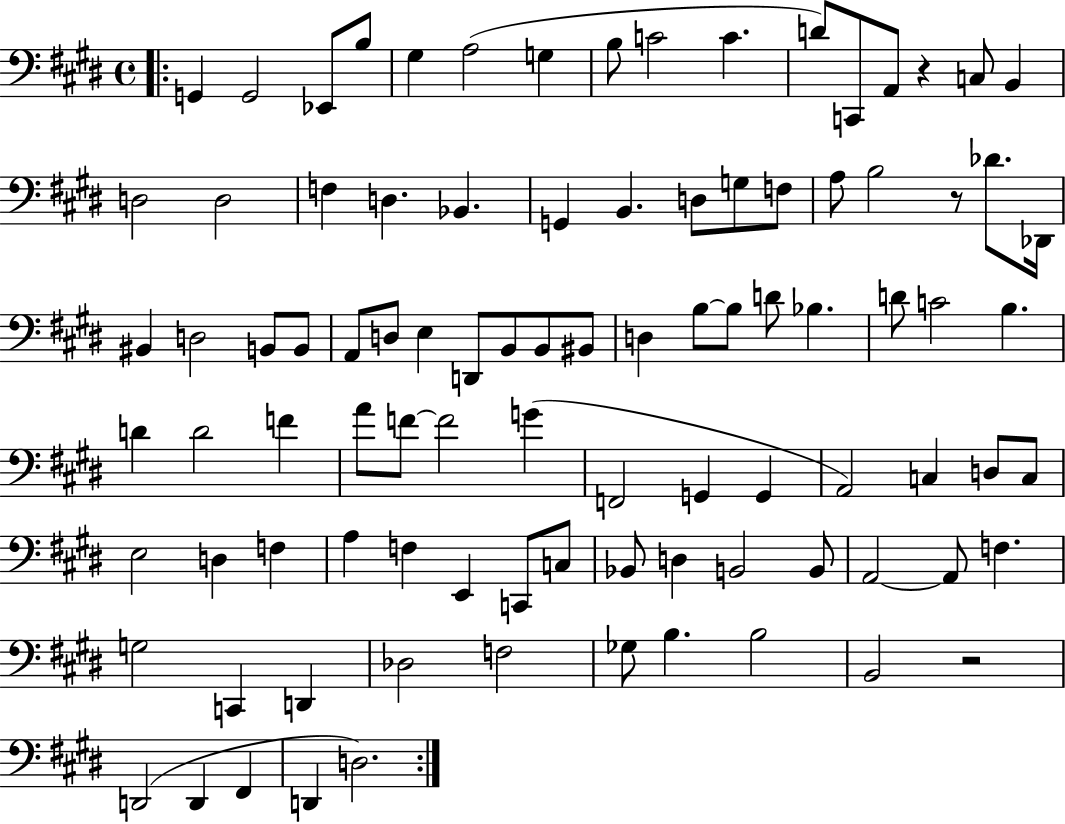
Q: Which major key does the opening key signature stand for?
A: E major